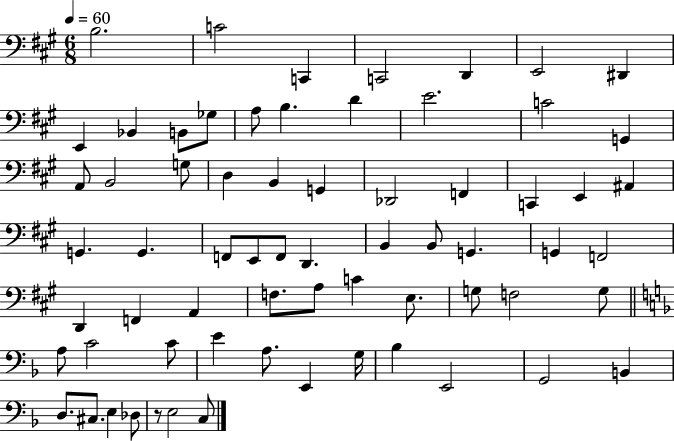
{
  \clef bass
  \numericTimeSignature
  \time 6/8
  \key a \major
  \tempo 4 = 60
  b2. | c'2 c,4 | c,2 d,4 | e,2 dis,4 | \break e,4 bes,4 b,8 ges8 | a8 b4. d'4 | e'2. | c'2 g,4 | \break a,8 b,2 g8 | d4 b,4 g,4 | des,2 f,4 | c,4 e,4 ais,4 | \break g,4. g,4. | f,8 e,8 f,8 d,4. | b,4 b,8 g,4. | g,4 f,2 | \break d,4 f,4 a,4 | f8. a8 c'4 e8. | g8 f2 g8 | \bar "||" \break \key d \minor a8 c'2 c'8 | e'4 a8. e,4 g16 | bes4 e,2 | g,2 b,4 | \break d8. cis8. e4 des8 | r8 e2 c8 | \bar "|."
}